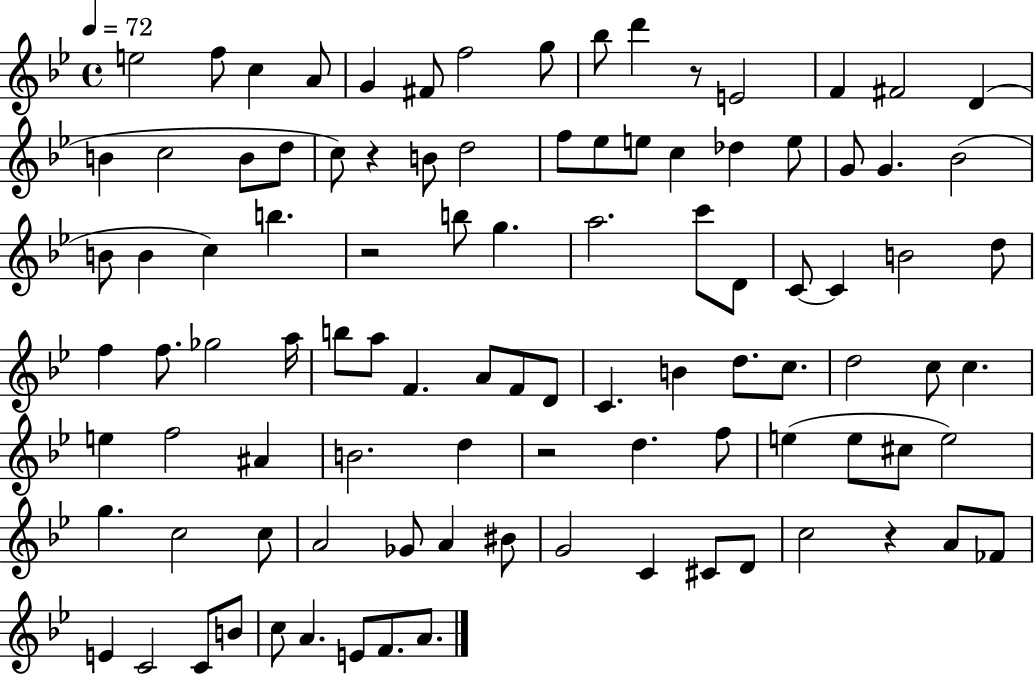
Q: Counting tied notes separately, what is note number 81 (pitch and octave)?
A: C#4